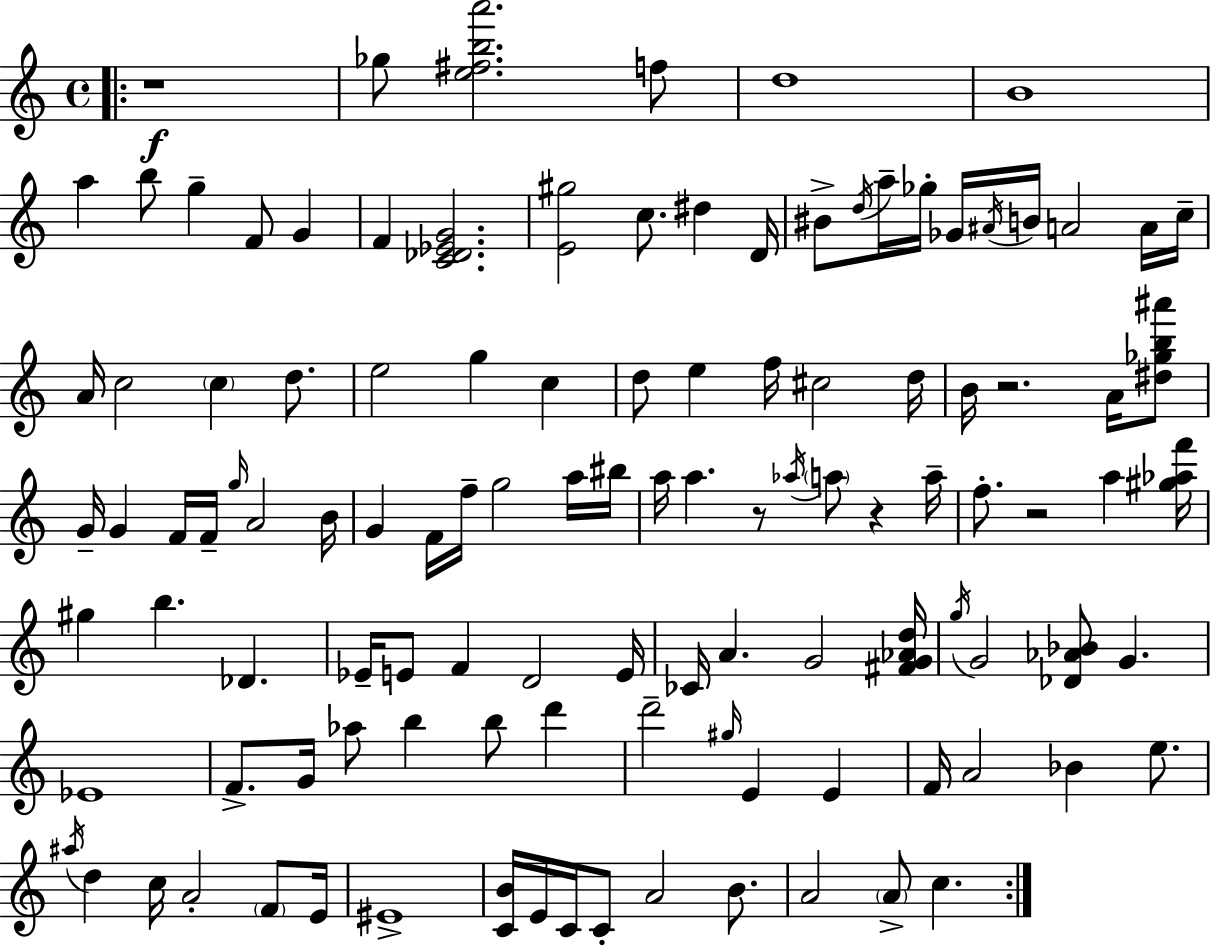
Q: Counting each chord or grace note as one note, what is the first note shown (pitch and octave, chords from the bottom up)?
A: Gb5